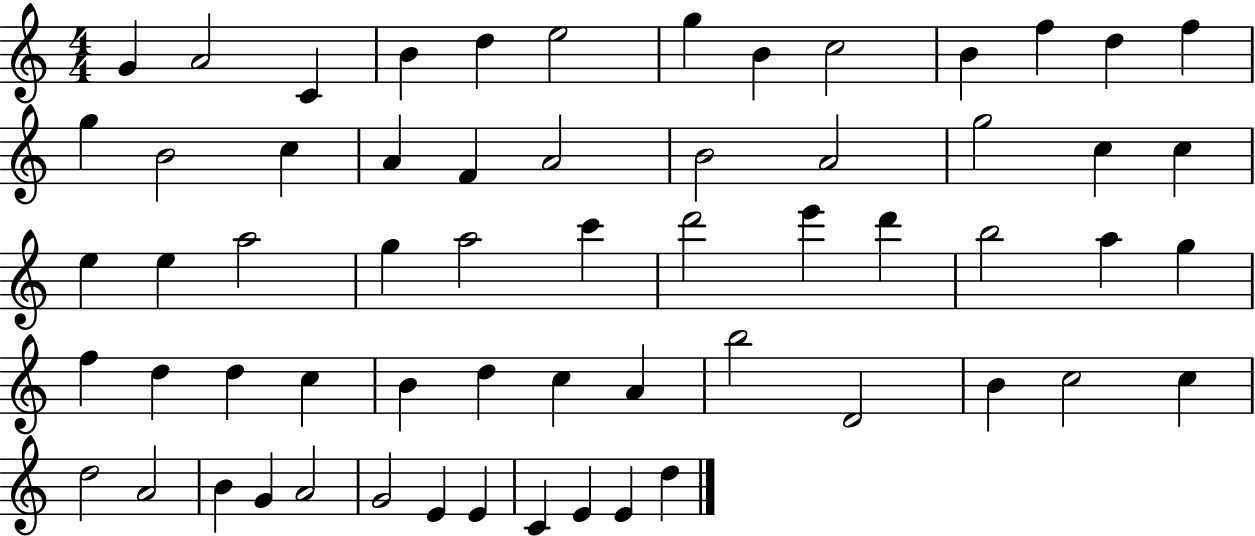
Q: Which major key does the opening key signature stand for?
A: C major